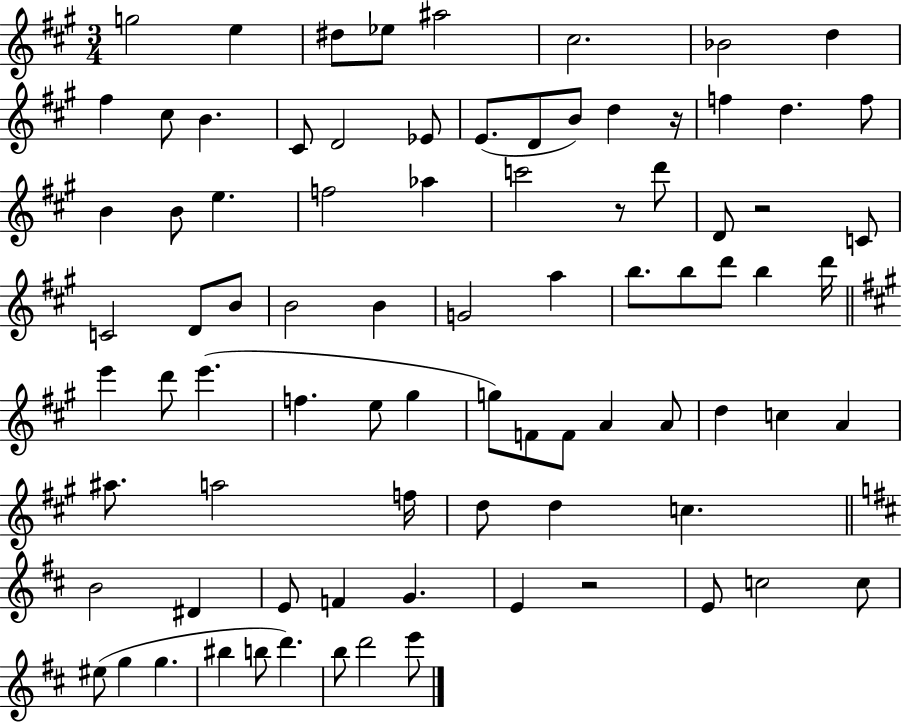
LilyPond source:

{
  \clef treble
  \numericTimeSignature
  \time 3/4
  \key a \major
  g''2 e''4 | dis''8 ees''8 ais''2 | cis''2. | bes'2 d''4 | \break fis''4 cis''8 b'4. | cis'8 d'2 ees'8 | e'8.( d'8 b'8) d''4 r16 | f''4 d''4. f''8 | \break b'4 b'8 e''4. | f''2 aes''4 | c'''2 r8 d'''8 | d'8 r2 c'8 | \break c'2 d'8 b'8 | b'2 b'4 | g'2 a''4 | b''8. b''8 d'''8 b''4 d'''16 | \break \bar "||" \break \key a \major e'''4 d'''8 e'''4.( | f''4. e''8 gis''4 | g''8) f'8 f'8 a'4 a'8 | d''4 c''4 a'4 | \break ais''8. a''2 f''16 | d''8 d''4 c''4. | \bar "||" \break \key d \major b'2 dis'4 | e'8 f'4 g'4. | e'4 r2 | e'8 c''2 c''8 | \break eis''8( g''4 g''4. | bis''4 b''8 d'''4.) | b''8 d'''2 e'''8 | \bar "|."
}